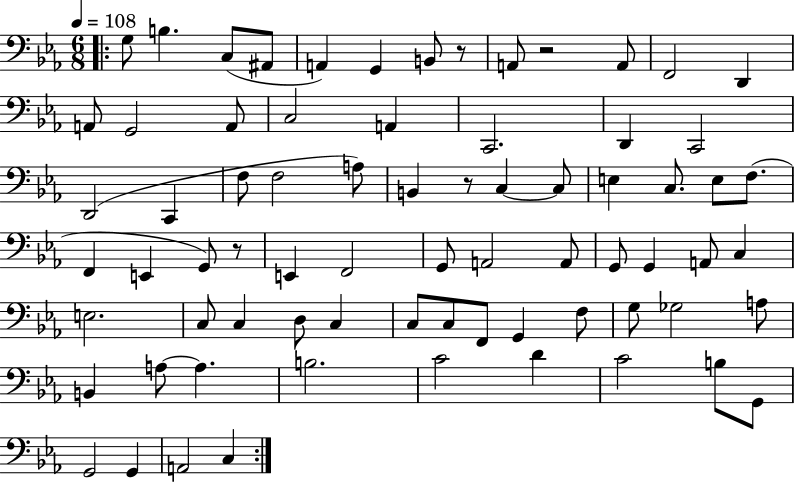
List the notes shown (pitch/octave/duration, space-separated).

G3/e B3/q. C3/e A#2/e A2/q G2/q B2/e R/e A2/e R/h A2/e F2/h D2/q A2/e G2/h A2/e C3/h A2/q C2/h. D2/q C2/h D2/h C2/q F3/e F3/h A3/e B2/q R/e C3/q C3/e E3/q C3/e. E3/e F3/e. F2/q E2/q G2/e R/e E2/q F2/h G2/e A2/h A2/e G2/e G2/q A2/e C3/q E3/h. C3/e C3/q D3/e C3/q C3/e C3/e F2/e G2/q F3/e G3/e Gb3/h A3/e B2/q A3/e A3/q. B3/h. C4/h D4/q C4/h B3/e G2/e G2/h G2/q A2/h C3/q